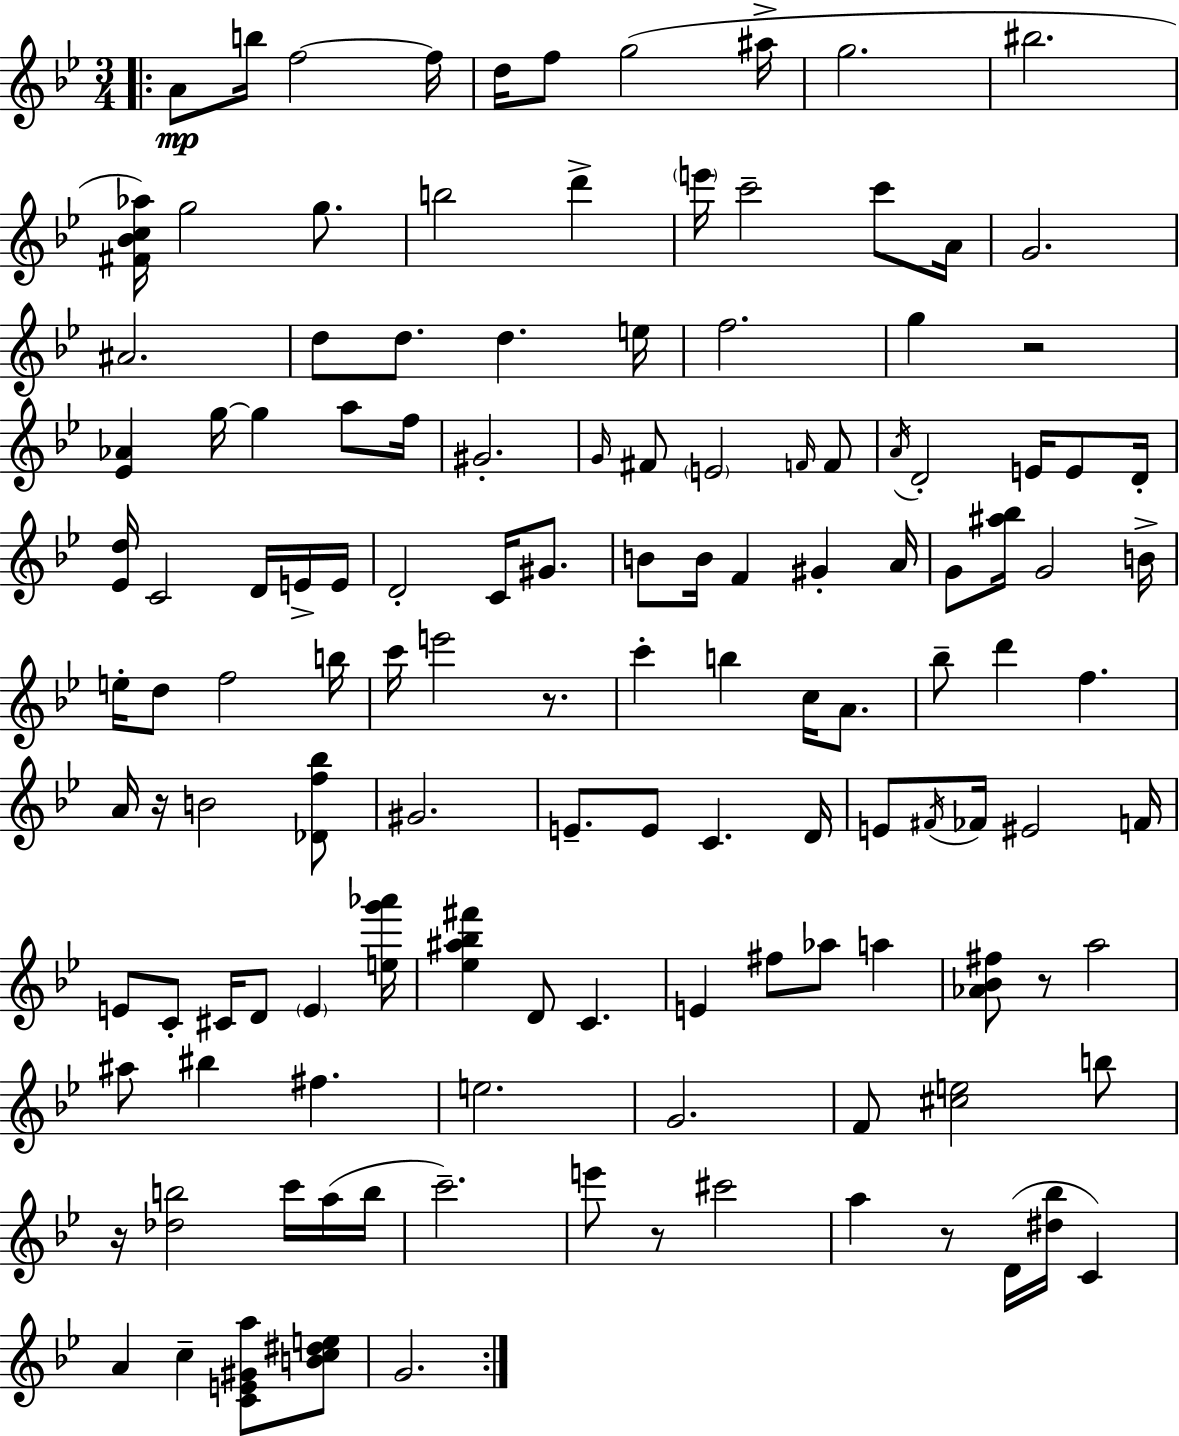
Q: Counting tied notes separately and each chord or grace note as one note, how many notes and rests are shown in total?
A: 132